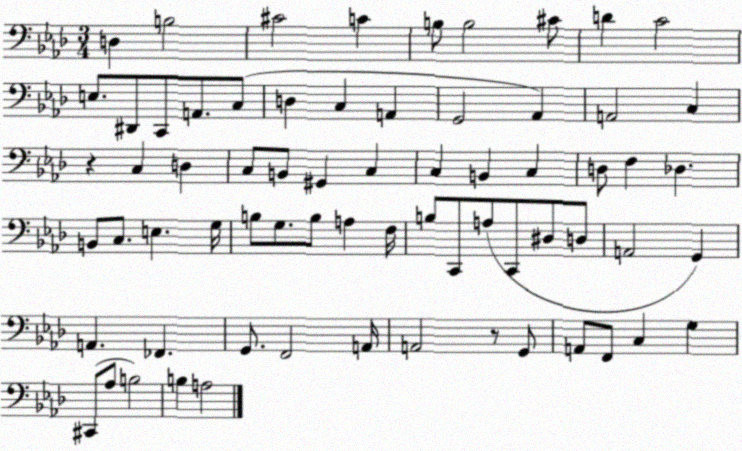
X:1
T:
M:3/4
L:1/8
K:Ab clef=bass
=D,2 =B,4 | ^C4 =C2 | =B, =B,4 ^C | =D2 C4 |
=E,3/2 ^D,, C,, =A,,3/2 (C, | =D,2 C,2 =A,,2 | G,,4 A,,2) | =A,,4 C,2 |
z2 C,2 =D,2 | C, =B,, ^G,,2 C,2 | C,2 =B,,2 C,2 | =D, F,2 _D,3 |
=B,, C,3/2 =E,3 G,/2 | =B, G,3/2 =B, =A,2 F,/2 | =B, C,, (=A, C,, ^D, =D, | =A,,4 G,,2) |
=A,,3 _F,,3 | G,,3/2 F,,4 =A,,/2 | =A,,4 z G,, | =A,, F,, C,2 G,2 |
(^C,, A, =B,4) | =B,2 =A,4 |]